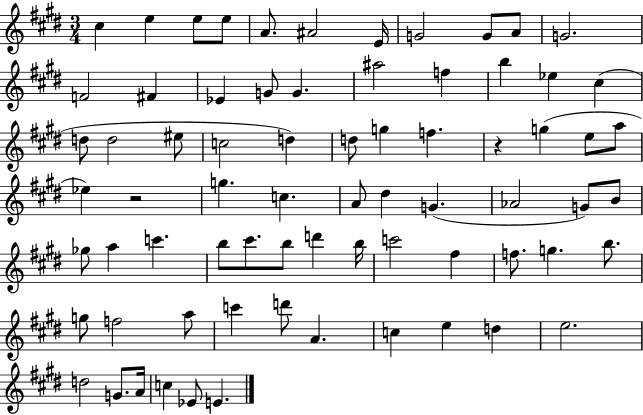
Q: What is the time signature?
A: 3/4